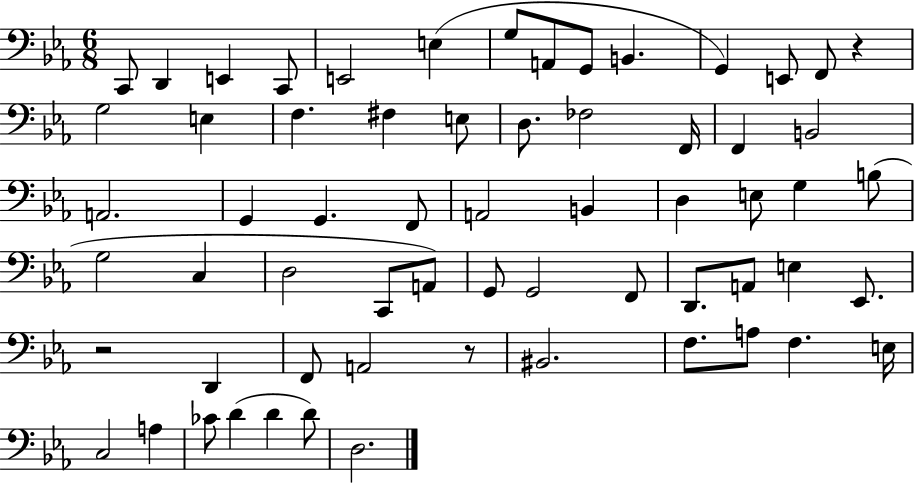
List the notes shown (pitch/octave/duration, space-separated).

C2/e D2/q E2/q C2/e E2/h E3/q G3/e A2/e G2/e B2/q. G2/q E2/e F2/e R/q G3/h E3/q F3/q. F#3/q E3/e D3/e. Fb3/h F2/s F2/q B2/h A2/h. G2/q G2/q. F2/e A2/h B2/q D3/q E3/e G3/q B3/e G3/h C3/q D3/h C2/e A2/e G2/e G2/h F2/e D2/e. A2/e E3/q Eb2/e. R/h D2/q F2/e A2/h R/e B#2/h. F3/e. A3/e F3/q. E3/s C3/h A3/q Cb4/e D4/q D4/q D4/e D3/h.